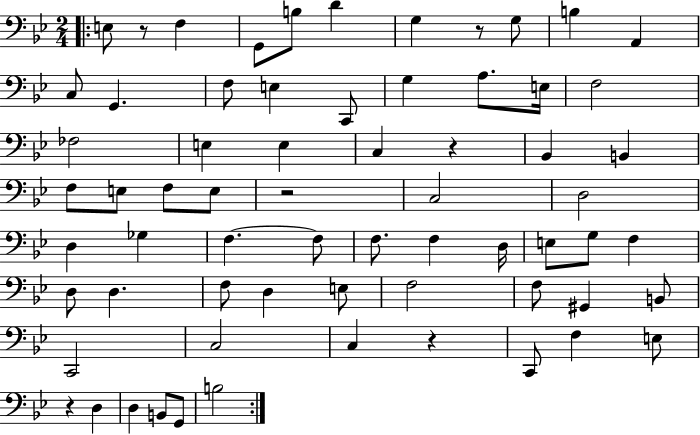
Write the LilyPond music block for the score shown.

{
  \clef bass
  \numericTimeSignature
  \time 2/4
  \key bes \major
  \repeat volta 2 { \bar ".|:" e8 r8 f4 | g,8 b8 d'4 | g4 r8 g8 | b4 a,4 | \break c8 g,4. | f8 e4 c,8 | g4 a8. e16 | f2 | \break fes2 | e4 e4 | c4 r4 | bes,4 b,4 | \break f8 e8 f8 e8 | r2 | c2 | d2 | \break d4 ges4 | f4.~ f8 | f8. f4 d16 | e8 g8 f4 | \break d8 d4. | f8 d4 e8 | f2 | f8 gis,4 b,8 | \break c,2 | c2 | c4 r4 | c,8 f4 e8 | \break r4 d4 | d4 b,8 g,8 | b2 | }
}